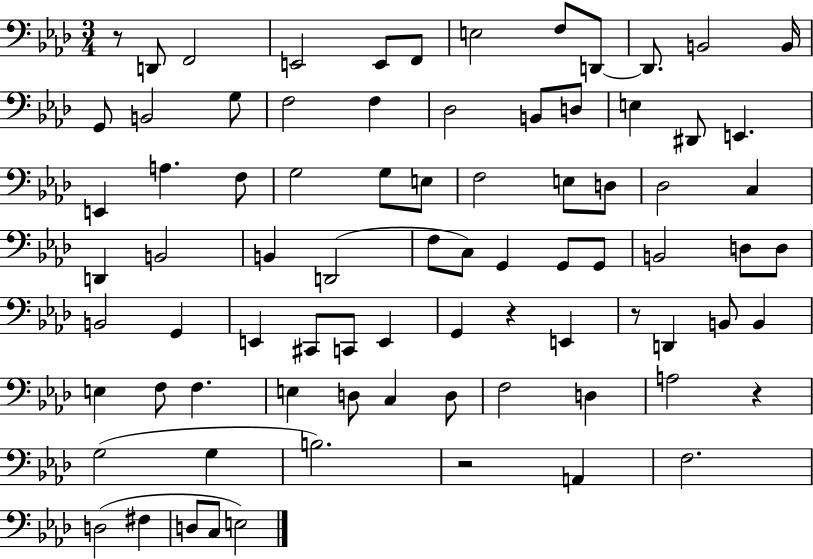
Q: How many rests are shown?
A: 5